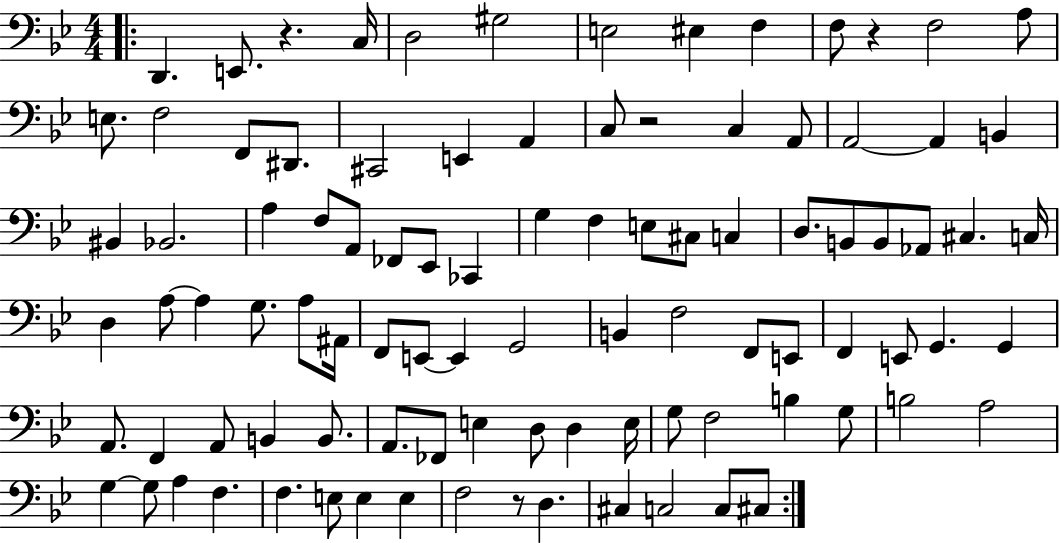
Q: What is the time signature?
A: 4/4